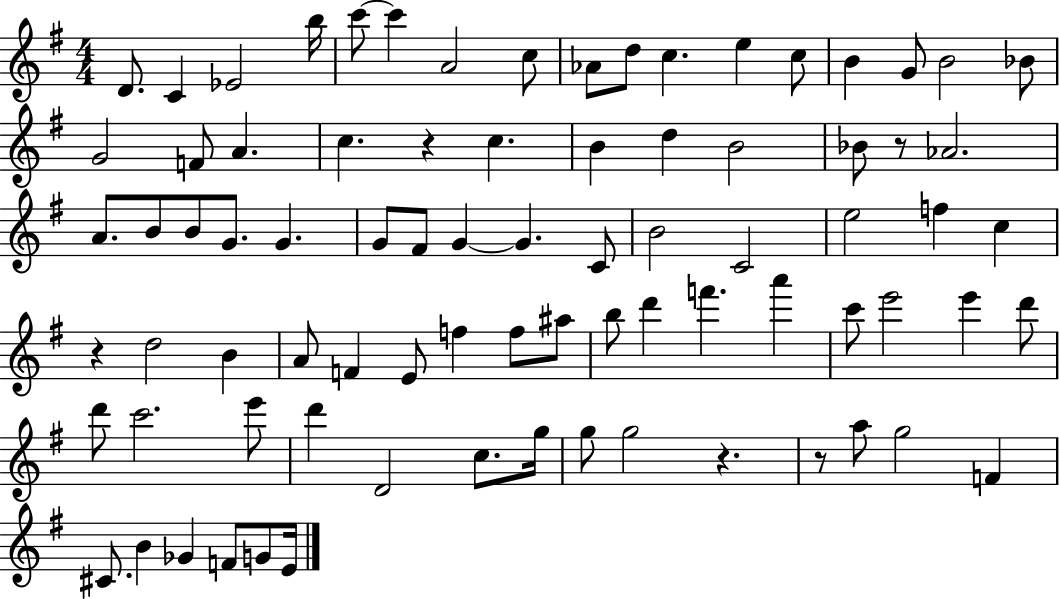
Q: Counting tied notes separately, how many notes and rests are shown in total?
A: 81